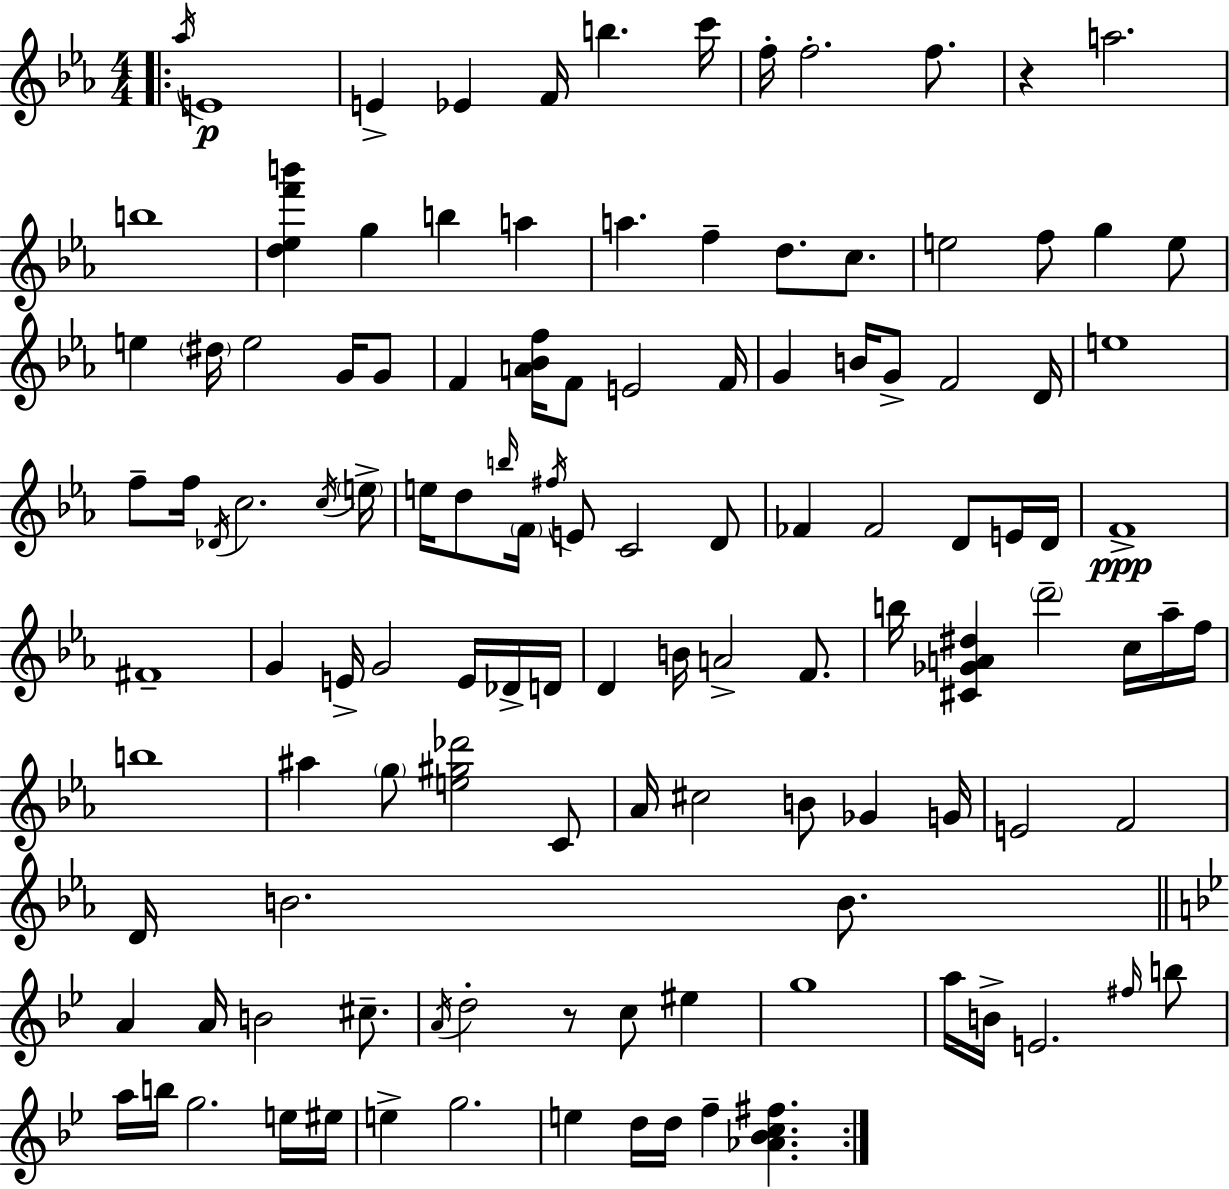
{Ab5/s} E4/w E4/q Eb4/q F4/s B5/q. C6/s F5/s F5/h. F5/e. R/q A5/h. B5/w [D5,Eb5,F6,B6]/q G5/q B5/q A5/q A5/q. F5/q D5/e. C5/e. E5/h F5/e G5/q E5/e E5/q D#5/s E5/h G4/s G4/e F4/q [A4,Bb4,F5]/s F4/e E4/h F4/s G4/q B4/s G4/e F4/h D4/s E5/w F5/e F5/s {Db4/s} C5/h. {C5/s} E5/s E5/s D5/e {B5/s} F4/s {F#5/s} E4/e C4/h D4/e Fb4/q Fb4/h D4/e E4/s D4/s F4/w F#4/w G4/q E4/s G4/h E4/s Db4/s D4/s D4/q B4/s A4/h F4/e. B5/s [C#4,Gb4,A4,D#5]/q D6/h C5/s Ab5/s F5/s B5/w A#5/q G5/e [E5,G#5,Db6]/h C4/e Ab4/s C#5/h B4/e Gb4/q G4/s E4/h F4/h D4/s B4/h. B4/e. A4/q A4/s B4/h C#5/e. {A4/s} D5/h R/e C5/e E#5/q G5/w A5/s B4/s E4/h. {F#5/s} B5/e A5/s B5/s G5/h. E5/s E#5/s E5/q G5/h. E5/q D5/s D5/s F5/q [Ab4,Bb4,C5,F#5]/q.